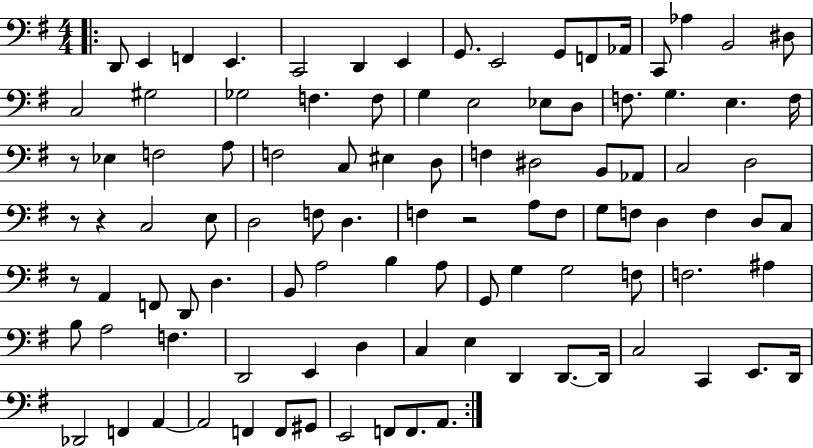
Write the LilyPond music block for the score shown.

{
  \clef bass
  \numericTimeSignature
  \time 4/4
  \key g \major
  \repeat volta 2 { \bar ".|:" d,8 e,4 f,4 e,4. | c,2 d,4 e,4 | g,8. e,2 g,8 f,8 aes,16 | c,8 aes4 b,2 dis8 | \break c2 gis2 | ges2 f4. f8 | g4 e2 ees8 d8 | f8. g4. e4. f16 | \break r8 ees4 f2 a8 | f2 c8 eis4 d8 | f4 dis2 b,8 aes,8 | c2 d2 | \break r8 r4 c2 e8 | d2 f8 d4. | f4 r2 a8 f8 | g8 f8 d4 f4 d8 c8 | \break r8 a,4 f,8 d,8 d4. | b,8 a2 b4 a8 | g,8 g4 g2 f8 | f2. ais4 | \break b8 a2 f4. | d,2 e,4 d4 | c4 e4 d,4 d,8.~ d,16 | c2 c,4 e,8. d,16 | \break des,2 f,4 a,4~ | a,2 f,4 f,8 gis,8 | e,2 f,8 f,8. a,8. | }
}